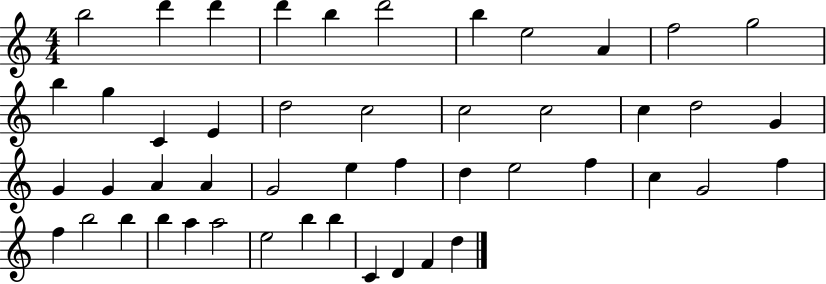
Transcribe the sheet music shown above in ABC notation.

X:1
T:
M:4/4
L:1/8
K:C
b4 d'2 d'2 | d'2 b2 d'4 | b2 e4 A2 | f4 g4 |
b2 g2 C2 E2 | d4 c4 | c4 c4 | c2 d4 G2 |
G2 G2 A2 A2 | G4 e2 f2 | d2 e4 f2 | c2 G4 f2 |
f2 b4 b2 | b2 a2 a4 | e4 b2 b2 | C2 D2 F2 d2 |]